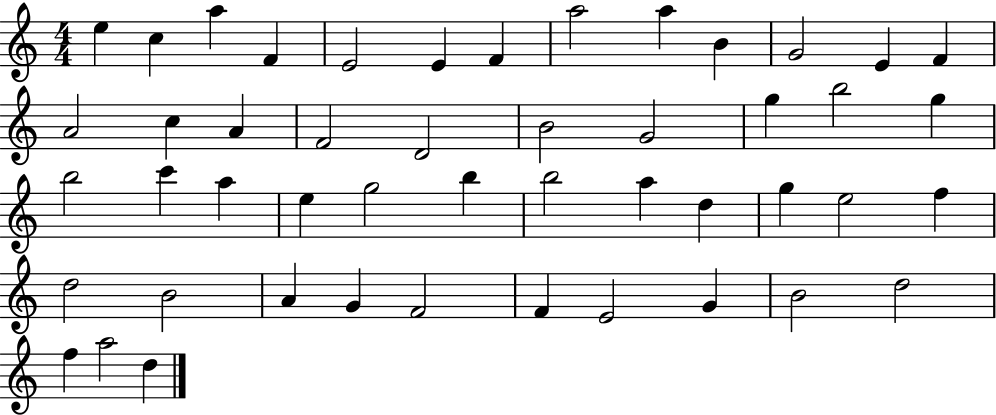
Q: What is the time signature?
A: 4/4